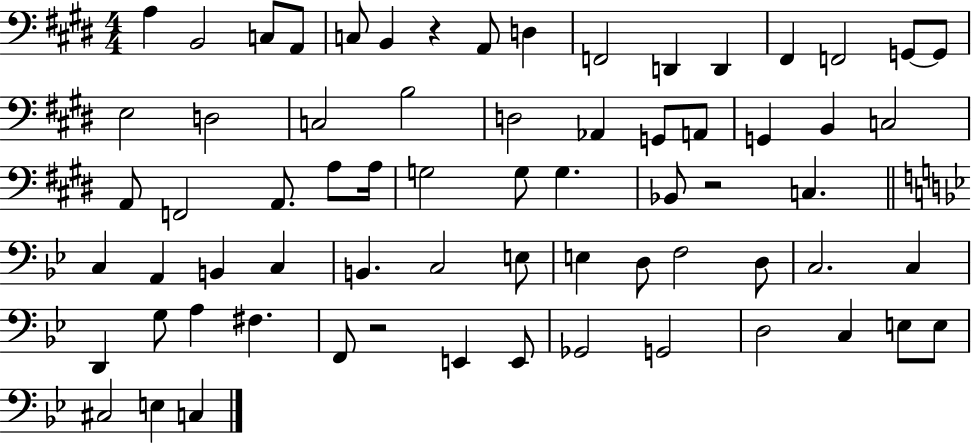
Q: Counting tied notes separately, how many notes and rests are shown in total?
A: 68